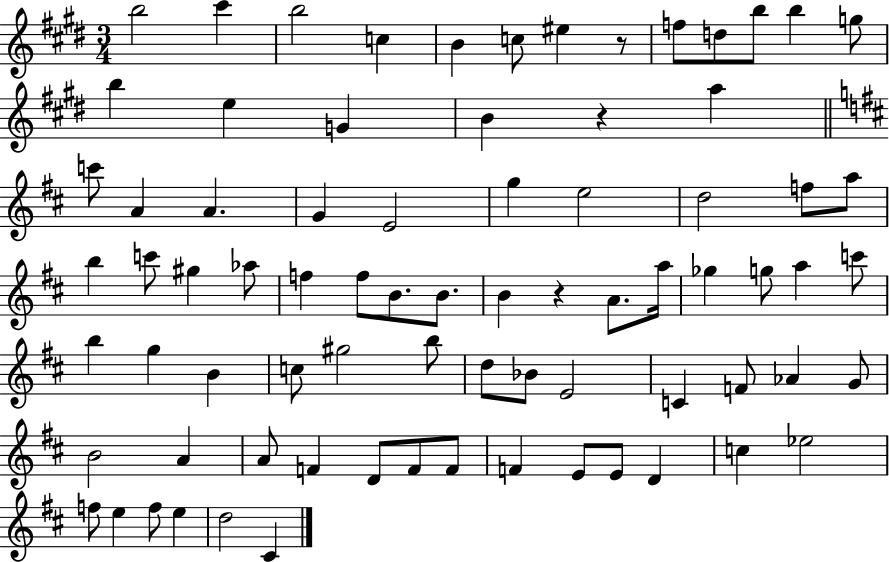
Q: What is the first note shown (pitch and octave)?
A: B5